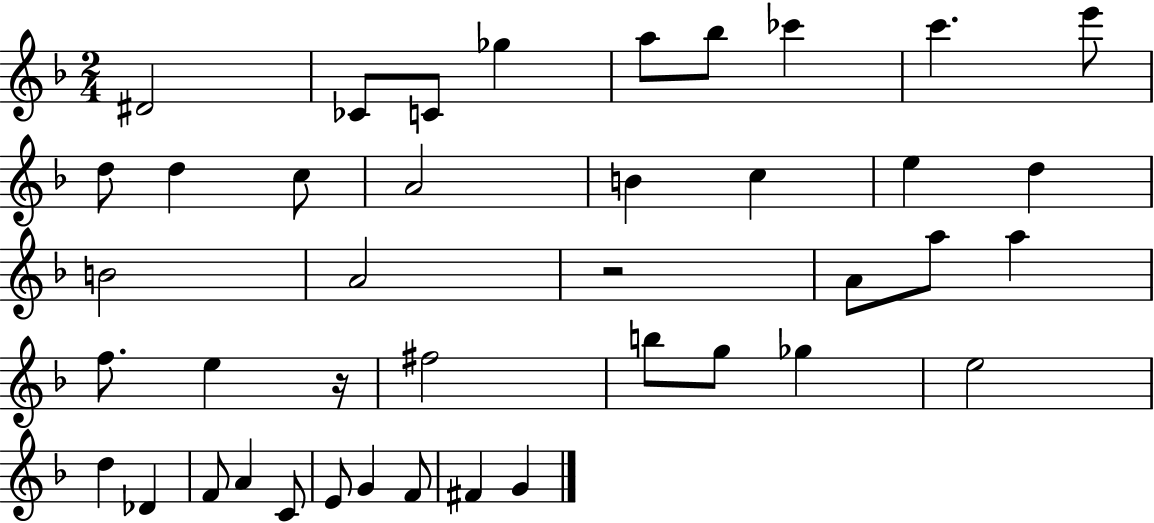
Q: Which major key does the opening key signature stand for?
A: F major